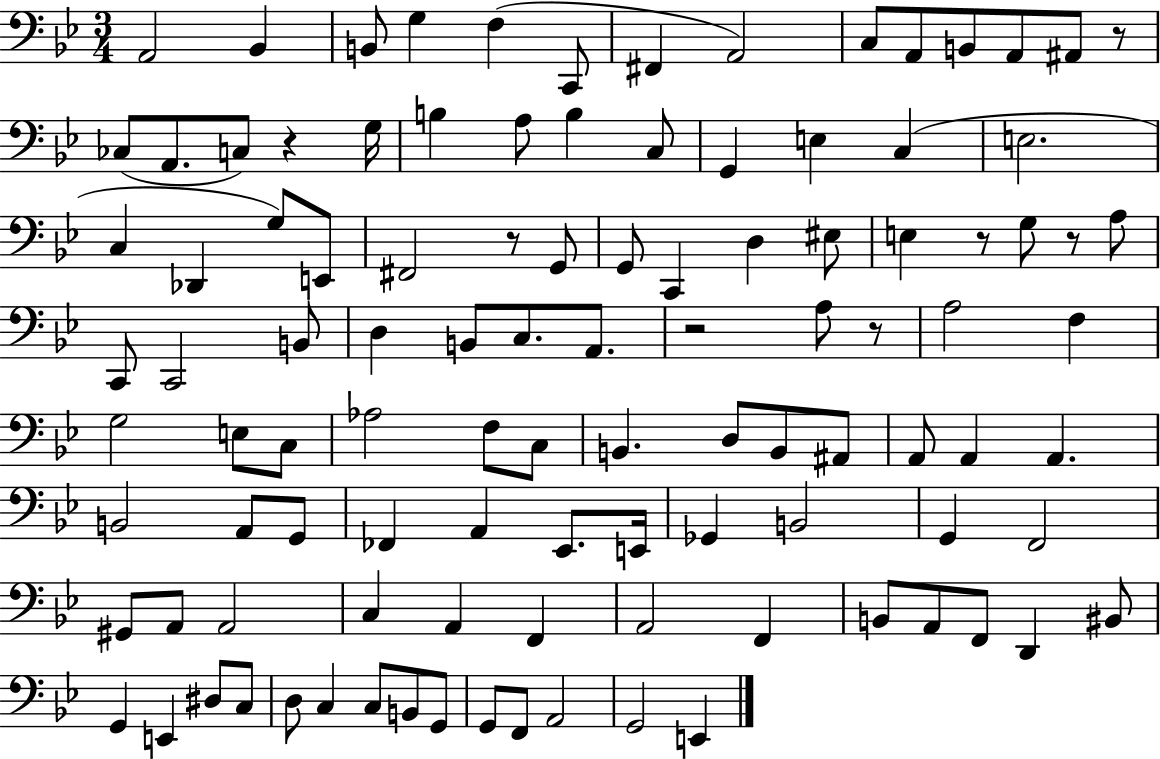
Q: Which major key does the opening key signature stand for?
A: Bb major